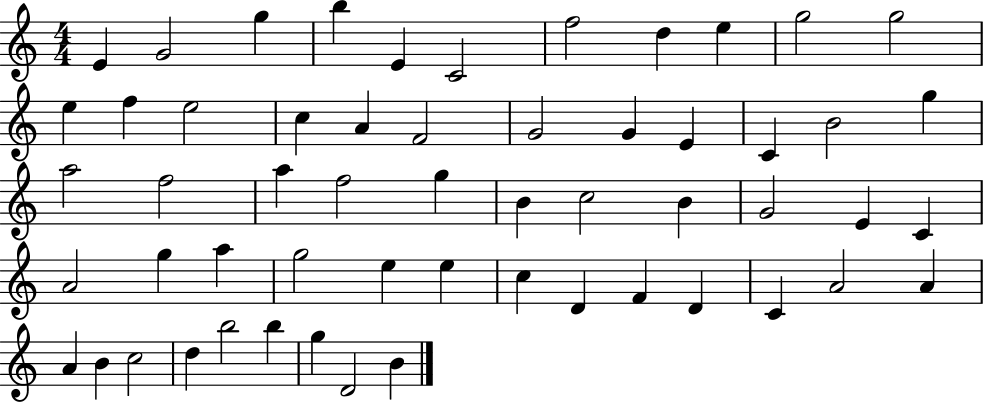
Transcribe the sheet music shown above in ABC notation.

X:1
T:
M:4/4
L:1/8
K:C
E2 G4 g2 | b2 E2 C4 | f4 d2 e2 | g4 g4 |
e2 f2 e4 | c2 A2 F4 | G4 G2 E2 | C2 B4 g2 |
a4 f4 | a2 f4 g2 | B2 c4 B2 | G4 E2 C2 |
A4 g2 a2 | g4 e2 e2 | c2 D2 F2 D2 | C2 A4 A2 |
A2 B2 c4 | d2 b4 b2 | g2 D4 B2 |]